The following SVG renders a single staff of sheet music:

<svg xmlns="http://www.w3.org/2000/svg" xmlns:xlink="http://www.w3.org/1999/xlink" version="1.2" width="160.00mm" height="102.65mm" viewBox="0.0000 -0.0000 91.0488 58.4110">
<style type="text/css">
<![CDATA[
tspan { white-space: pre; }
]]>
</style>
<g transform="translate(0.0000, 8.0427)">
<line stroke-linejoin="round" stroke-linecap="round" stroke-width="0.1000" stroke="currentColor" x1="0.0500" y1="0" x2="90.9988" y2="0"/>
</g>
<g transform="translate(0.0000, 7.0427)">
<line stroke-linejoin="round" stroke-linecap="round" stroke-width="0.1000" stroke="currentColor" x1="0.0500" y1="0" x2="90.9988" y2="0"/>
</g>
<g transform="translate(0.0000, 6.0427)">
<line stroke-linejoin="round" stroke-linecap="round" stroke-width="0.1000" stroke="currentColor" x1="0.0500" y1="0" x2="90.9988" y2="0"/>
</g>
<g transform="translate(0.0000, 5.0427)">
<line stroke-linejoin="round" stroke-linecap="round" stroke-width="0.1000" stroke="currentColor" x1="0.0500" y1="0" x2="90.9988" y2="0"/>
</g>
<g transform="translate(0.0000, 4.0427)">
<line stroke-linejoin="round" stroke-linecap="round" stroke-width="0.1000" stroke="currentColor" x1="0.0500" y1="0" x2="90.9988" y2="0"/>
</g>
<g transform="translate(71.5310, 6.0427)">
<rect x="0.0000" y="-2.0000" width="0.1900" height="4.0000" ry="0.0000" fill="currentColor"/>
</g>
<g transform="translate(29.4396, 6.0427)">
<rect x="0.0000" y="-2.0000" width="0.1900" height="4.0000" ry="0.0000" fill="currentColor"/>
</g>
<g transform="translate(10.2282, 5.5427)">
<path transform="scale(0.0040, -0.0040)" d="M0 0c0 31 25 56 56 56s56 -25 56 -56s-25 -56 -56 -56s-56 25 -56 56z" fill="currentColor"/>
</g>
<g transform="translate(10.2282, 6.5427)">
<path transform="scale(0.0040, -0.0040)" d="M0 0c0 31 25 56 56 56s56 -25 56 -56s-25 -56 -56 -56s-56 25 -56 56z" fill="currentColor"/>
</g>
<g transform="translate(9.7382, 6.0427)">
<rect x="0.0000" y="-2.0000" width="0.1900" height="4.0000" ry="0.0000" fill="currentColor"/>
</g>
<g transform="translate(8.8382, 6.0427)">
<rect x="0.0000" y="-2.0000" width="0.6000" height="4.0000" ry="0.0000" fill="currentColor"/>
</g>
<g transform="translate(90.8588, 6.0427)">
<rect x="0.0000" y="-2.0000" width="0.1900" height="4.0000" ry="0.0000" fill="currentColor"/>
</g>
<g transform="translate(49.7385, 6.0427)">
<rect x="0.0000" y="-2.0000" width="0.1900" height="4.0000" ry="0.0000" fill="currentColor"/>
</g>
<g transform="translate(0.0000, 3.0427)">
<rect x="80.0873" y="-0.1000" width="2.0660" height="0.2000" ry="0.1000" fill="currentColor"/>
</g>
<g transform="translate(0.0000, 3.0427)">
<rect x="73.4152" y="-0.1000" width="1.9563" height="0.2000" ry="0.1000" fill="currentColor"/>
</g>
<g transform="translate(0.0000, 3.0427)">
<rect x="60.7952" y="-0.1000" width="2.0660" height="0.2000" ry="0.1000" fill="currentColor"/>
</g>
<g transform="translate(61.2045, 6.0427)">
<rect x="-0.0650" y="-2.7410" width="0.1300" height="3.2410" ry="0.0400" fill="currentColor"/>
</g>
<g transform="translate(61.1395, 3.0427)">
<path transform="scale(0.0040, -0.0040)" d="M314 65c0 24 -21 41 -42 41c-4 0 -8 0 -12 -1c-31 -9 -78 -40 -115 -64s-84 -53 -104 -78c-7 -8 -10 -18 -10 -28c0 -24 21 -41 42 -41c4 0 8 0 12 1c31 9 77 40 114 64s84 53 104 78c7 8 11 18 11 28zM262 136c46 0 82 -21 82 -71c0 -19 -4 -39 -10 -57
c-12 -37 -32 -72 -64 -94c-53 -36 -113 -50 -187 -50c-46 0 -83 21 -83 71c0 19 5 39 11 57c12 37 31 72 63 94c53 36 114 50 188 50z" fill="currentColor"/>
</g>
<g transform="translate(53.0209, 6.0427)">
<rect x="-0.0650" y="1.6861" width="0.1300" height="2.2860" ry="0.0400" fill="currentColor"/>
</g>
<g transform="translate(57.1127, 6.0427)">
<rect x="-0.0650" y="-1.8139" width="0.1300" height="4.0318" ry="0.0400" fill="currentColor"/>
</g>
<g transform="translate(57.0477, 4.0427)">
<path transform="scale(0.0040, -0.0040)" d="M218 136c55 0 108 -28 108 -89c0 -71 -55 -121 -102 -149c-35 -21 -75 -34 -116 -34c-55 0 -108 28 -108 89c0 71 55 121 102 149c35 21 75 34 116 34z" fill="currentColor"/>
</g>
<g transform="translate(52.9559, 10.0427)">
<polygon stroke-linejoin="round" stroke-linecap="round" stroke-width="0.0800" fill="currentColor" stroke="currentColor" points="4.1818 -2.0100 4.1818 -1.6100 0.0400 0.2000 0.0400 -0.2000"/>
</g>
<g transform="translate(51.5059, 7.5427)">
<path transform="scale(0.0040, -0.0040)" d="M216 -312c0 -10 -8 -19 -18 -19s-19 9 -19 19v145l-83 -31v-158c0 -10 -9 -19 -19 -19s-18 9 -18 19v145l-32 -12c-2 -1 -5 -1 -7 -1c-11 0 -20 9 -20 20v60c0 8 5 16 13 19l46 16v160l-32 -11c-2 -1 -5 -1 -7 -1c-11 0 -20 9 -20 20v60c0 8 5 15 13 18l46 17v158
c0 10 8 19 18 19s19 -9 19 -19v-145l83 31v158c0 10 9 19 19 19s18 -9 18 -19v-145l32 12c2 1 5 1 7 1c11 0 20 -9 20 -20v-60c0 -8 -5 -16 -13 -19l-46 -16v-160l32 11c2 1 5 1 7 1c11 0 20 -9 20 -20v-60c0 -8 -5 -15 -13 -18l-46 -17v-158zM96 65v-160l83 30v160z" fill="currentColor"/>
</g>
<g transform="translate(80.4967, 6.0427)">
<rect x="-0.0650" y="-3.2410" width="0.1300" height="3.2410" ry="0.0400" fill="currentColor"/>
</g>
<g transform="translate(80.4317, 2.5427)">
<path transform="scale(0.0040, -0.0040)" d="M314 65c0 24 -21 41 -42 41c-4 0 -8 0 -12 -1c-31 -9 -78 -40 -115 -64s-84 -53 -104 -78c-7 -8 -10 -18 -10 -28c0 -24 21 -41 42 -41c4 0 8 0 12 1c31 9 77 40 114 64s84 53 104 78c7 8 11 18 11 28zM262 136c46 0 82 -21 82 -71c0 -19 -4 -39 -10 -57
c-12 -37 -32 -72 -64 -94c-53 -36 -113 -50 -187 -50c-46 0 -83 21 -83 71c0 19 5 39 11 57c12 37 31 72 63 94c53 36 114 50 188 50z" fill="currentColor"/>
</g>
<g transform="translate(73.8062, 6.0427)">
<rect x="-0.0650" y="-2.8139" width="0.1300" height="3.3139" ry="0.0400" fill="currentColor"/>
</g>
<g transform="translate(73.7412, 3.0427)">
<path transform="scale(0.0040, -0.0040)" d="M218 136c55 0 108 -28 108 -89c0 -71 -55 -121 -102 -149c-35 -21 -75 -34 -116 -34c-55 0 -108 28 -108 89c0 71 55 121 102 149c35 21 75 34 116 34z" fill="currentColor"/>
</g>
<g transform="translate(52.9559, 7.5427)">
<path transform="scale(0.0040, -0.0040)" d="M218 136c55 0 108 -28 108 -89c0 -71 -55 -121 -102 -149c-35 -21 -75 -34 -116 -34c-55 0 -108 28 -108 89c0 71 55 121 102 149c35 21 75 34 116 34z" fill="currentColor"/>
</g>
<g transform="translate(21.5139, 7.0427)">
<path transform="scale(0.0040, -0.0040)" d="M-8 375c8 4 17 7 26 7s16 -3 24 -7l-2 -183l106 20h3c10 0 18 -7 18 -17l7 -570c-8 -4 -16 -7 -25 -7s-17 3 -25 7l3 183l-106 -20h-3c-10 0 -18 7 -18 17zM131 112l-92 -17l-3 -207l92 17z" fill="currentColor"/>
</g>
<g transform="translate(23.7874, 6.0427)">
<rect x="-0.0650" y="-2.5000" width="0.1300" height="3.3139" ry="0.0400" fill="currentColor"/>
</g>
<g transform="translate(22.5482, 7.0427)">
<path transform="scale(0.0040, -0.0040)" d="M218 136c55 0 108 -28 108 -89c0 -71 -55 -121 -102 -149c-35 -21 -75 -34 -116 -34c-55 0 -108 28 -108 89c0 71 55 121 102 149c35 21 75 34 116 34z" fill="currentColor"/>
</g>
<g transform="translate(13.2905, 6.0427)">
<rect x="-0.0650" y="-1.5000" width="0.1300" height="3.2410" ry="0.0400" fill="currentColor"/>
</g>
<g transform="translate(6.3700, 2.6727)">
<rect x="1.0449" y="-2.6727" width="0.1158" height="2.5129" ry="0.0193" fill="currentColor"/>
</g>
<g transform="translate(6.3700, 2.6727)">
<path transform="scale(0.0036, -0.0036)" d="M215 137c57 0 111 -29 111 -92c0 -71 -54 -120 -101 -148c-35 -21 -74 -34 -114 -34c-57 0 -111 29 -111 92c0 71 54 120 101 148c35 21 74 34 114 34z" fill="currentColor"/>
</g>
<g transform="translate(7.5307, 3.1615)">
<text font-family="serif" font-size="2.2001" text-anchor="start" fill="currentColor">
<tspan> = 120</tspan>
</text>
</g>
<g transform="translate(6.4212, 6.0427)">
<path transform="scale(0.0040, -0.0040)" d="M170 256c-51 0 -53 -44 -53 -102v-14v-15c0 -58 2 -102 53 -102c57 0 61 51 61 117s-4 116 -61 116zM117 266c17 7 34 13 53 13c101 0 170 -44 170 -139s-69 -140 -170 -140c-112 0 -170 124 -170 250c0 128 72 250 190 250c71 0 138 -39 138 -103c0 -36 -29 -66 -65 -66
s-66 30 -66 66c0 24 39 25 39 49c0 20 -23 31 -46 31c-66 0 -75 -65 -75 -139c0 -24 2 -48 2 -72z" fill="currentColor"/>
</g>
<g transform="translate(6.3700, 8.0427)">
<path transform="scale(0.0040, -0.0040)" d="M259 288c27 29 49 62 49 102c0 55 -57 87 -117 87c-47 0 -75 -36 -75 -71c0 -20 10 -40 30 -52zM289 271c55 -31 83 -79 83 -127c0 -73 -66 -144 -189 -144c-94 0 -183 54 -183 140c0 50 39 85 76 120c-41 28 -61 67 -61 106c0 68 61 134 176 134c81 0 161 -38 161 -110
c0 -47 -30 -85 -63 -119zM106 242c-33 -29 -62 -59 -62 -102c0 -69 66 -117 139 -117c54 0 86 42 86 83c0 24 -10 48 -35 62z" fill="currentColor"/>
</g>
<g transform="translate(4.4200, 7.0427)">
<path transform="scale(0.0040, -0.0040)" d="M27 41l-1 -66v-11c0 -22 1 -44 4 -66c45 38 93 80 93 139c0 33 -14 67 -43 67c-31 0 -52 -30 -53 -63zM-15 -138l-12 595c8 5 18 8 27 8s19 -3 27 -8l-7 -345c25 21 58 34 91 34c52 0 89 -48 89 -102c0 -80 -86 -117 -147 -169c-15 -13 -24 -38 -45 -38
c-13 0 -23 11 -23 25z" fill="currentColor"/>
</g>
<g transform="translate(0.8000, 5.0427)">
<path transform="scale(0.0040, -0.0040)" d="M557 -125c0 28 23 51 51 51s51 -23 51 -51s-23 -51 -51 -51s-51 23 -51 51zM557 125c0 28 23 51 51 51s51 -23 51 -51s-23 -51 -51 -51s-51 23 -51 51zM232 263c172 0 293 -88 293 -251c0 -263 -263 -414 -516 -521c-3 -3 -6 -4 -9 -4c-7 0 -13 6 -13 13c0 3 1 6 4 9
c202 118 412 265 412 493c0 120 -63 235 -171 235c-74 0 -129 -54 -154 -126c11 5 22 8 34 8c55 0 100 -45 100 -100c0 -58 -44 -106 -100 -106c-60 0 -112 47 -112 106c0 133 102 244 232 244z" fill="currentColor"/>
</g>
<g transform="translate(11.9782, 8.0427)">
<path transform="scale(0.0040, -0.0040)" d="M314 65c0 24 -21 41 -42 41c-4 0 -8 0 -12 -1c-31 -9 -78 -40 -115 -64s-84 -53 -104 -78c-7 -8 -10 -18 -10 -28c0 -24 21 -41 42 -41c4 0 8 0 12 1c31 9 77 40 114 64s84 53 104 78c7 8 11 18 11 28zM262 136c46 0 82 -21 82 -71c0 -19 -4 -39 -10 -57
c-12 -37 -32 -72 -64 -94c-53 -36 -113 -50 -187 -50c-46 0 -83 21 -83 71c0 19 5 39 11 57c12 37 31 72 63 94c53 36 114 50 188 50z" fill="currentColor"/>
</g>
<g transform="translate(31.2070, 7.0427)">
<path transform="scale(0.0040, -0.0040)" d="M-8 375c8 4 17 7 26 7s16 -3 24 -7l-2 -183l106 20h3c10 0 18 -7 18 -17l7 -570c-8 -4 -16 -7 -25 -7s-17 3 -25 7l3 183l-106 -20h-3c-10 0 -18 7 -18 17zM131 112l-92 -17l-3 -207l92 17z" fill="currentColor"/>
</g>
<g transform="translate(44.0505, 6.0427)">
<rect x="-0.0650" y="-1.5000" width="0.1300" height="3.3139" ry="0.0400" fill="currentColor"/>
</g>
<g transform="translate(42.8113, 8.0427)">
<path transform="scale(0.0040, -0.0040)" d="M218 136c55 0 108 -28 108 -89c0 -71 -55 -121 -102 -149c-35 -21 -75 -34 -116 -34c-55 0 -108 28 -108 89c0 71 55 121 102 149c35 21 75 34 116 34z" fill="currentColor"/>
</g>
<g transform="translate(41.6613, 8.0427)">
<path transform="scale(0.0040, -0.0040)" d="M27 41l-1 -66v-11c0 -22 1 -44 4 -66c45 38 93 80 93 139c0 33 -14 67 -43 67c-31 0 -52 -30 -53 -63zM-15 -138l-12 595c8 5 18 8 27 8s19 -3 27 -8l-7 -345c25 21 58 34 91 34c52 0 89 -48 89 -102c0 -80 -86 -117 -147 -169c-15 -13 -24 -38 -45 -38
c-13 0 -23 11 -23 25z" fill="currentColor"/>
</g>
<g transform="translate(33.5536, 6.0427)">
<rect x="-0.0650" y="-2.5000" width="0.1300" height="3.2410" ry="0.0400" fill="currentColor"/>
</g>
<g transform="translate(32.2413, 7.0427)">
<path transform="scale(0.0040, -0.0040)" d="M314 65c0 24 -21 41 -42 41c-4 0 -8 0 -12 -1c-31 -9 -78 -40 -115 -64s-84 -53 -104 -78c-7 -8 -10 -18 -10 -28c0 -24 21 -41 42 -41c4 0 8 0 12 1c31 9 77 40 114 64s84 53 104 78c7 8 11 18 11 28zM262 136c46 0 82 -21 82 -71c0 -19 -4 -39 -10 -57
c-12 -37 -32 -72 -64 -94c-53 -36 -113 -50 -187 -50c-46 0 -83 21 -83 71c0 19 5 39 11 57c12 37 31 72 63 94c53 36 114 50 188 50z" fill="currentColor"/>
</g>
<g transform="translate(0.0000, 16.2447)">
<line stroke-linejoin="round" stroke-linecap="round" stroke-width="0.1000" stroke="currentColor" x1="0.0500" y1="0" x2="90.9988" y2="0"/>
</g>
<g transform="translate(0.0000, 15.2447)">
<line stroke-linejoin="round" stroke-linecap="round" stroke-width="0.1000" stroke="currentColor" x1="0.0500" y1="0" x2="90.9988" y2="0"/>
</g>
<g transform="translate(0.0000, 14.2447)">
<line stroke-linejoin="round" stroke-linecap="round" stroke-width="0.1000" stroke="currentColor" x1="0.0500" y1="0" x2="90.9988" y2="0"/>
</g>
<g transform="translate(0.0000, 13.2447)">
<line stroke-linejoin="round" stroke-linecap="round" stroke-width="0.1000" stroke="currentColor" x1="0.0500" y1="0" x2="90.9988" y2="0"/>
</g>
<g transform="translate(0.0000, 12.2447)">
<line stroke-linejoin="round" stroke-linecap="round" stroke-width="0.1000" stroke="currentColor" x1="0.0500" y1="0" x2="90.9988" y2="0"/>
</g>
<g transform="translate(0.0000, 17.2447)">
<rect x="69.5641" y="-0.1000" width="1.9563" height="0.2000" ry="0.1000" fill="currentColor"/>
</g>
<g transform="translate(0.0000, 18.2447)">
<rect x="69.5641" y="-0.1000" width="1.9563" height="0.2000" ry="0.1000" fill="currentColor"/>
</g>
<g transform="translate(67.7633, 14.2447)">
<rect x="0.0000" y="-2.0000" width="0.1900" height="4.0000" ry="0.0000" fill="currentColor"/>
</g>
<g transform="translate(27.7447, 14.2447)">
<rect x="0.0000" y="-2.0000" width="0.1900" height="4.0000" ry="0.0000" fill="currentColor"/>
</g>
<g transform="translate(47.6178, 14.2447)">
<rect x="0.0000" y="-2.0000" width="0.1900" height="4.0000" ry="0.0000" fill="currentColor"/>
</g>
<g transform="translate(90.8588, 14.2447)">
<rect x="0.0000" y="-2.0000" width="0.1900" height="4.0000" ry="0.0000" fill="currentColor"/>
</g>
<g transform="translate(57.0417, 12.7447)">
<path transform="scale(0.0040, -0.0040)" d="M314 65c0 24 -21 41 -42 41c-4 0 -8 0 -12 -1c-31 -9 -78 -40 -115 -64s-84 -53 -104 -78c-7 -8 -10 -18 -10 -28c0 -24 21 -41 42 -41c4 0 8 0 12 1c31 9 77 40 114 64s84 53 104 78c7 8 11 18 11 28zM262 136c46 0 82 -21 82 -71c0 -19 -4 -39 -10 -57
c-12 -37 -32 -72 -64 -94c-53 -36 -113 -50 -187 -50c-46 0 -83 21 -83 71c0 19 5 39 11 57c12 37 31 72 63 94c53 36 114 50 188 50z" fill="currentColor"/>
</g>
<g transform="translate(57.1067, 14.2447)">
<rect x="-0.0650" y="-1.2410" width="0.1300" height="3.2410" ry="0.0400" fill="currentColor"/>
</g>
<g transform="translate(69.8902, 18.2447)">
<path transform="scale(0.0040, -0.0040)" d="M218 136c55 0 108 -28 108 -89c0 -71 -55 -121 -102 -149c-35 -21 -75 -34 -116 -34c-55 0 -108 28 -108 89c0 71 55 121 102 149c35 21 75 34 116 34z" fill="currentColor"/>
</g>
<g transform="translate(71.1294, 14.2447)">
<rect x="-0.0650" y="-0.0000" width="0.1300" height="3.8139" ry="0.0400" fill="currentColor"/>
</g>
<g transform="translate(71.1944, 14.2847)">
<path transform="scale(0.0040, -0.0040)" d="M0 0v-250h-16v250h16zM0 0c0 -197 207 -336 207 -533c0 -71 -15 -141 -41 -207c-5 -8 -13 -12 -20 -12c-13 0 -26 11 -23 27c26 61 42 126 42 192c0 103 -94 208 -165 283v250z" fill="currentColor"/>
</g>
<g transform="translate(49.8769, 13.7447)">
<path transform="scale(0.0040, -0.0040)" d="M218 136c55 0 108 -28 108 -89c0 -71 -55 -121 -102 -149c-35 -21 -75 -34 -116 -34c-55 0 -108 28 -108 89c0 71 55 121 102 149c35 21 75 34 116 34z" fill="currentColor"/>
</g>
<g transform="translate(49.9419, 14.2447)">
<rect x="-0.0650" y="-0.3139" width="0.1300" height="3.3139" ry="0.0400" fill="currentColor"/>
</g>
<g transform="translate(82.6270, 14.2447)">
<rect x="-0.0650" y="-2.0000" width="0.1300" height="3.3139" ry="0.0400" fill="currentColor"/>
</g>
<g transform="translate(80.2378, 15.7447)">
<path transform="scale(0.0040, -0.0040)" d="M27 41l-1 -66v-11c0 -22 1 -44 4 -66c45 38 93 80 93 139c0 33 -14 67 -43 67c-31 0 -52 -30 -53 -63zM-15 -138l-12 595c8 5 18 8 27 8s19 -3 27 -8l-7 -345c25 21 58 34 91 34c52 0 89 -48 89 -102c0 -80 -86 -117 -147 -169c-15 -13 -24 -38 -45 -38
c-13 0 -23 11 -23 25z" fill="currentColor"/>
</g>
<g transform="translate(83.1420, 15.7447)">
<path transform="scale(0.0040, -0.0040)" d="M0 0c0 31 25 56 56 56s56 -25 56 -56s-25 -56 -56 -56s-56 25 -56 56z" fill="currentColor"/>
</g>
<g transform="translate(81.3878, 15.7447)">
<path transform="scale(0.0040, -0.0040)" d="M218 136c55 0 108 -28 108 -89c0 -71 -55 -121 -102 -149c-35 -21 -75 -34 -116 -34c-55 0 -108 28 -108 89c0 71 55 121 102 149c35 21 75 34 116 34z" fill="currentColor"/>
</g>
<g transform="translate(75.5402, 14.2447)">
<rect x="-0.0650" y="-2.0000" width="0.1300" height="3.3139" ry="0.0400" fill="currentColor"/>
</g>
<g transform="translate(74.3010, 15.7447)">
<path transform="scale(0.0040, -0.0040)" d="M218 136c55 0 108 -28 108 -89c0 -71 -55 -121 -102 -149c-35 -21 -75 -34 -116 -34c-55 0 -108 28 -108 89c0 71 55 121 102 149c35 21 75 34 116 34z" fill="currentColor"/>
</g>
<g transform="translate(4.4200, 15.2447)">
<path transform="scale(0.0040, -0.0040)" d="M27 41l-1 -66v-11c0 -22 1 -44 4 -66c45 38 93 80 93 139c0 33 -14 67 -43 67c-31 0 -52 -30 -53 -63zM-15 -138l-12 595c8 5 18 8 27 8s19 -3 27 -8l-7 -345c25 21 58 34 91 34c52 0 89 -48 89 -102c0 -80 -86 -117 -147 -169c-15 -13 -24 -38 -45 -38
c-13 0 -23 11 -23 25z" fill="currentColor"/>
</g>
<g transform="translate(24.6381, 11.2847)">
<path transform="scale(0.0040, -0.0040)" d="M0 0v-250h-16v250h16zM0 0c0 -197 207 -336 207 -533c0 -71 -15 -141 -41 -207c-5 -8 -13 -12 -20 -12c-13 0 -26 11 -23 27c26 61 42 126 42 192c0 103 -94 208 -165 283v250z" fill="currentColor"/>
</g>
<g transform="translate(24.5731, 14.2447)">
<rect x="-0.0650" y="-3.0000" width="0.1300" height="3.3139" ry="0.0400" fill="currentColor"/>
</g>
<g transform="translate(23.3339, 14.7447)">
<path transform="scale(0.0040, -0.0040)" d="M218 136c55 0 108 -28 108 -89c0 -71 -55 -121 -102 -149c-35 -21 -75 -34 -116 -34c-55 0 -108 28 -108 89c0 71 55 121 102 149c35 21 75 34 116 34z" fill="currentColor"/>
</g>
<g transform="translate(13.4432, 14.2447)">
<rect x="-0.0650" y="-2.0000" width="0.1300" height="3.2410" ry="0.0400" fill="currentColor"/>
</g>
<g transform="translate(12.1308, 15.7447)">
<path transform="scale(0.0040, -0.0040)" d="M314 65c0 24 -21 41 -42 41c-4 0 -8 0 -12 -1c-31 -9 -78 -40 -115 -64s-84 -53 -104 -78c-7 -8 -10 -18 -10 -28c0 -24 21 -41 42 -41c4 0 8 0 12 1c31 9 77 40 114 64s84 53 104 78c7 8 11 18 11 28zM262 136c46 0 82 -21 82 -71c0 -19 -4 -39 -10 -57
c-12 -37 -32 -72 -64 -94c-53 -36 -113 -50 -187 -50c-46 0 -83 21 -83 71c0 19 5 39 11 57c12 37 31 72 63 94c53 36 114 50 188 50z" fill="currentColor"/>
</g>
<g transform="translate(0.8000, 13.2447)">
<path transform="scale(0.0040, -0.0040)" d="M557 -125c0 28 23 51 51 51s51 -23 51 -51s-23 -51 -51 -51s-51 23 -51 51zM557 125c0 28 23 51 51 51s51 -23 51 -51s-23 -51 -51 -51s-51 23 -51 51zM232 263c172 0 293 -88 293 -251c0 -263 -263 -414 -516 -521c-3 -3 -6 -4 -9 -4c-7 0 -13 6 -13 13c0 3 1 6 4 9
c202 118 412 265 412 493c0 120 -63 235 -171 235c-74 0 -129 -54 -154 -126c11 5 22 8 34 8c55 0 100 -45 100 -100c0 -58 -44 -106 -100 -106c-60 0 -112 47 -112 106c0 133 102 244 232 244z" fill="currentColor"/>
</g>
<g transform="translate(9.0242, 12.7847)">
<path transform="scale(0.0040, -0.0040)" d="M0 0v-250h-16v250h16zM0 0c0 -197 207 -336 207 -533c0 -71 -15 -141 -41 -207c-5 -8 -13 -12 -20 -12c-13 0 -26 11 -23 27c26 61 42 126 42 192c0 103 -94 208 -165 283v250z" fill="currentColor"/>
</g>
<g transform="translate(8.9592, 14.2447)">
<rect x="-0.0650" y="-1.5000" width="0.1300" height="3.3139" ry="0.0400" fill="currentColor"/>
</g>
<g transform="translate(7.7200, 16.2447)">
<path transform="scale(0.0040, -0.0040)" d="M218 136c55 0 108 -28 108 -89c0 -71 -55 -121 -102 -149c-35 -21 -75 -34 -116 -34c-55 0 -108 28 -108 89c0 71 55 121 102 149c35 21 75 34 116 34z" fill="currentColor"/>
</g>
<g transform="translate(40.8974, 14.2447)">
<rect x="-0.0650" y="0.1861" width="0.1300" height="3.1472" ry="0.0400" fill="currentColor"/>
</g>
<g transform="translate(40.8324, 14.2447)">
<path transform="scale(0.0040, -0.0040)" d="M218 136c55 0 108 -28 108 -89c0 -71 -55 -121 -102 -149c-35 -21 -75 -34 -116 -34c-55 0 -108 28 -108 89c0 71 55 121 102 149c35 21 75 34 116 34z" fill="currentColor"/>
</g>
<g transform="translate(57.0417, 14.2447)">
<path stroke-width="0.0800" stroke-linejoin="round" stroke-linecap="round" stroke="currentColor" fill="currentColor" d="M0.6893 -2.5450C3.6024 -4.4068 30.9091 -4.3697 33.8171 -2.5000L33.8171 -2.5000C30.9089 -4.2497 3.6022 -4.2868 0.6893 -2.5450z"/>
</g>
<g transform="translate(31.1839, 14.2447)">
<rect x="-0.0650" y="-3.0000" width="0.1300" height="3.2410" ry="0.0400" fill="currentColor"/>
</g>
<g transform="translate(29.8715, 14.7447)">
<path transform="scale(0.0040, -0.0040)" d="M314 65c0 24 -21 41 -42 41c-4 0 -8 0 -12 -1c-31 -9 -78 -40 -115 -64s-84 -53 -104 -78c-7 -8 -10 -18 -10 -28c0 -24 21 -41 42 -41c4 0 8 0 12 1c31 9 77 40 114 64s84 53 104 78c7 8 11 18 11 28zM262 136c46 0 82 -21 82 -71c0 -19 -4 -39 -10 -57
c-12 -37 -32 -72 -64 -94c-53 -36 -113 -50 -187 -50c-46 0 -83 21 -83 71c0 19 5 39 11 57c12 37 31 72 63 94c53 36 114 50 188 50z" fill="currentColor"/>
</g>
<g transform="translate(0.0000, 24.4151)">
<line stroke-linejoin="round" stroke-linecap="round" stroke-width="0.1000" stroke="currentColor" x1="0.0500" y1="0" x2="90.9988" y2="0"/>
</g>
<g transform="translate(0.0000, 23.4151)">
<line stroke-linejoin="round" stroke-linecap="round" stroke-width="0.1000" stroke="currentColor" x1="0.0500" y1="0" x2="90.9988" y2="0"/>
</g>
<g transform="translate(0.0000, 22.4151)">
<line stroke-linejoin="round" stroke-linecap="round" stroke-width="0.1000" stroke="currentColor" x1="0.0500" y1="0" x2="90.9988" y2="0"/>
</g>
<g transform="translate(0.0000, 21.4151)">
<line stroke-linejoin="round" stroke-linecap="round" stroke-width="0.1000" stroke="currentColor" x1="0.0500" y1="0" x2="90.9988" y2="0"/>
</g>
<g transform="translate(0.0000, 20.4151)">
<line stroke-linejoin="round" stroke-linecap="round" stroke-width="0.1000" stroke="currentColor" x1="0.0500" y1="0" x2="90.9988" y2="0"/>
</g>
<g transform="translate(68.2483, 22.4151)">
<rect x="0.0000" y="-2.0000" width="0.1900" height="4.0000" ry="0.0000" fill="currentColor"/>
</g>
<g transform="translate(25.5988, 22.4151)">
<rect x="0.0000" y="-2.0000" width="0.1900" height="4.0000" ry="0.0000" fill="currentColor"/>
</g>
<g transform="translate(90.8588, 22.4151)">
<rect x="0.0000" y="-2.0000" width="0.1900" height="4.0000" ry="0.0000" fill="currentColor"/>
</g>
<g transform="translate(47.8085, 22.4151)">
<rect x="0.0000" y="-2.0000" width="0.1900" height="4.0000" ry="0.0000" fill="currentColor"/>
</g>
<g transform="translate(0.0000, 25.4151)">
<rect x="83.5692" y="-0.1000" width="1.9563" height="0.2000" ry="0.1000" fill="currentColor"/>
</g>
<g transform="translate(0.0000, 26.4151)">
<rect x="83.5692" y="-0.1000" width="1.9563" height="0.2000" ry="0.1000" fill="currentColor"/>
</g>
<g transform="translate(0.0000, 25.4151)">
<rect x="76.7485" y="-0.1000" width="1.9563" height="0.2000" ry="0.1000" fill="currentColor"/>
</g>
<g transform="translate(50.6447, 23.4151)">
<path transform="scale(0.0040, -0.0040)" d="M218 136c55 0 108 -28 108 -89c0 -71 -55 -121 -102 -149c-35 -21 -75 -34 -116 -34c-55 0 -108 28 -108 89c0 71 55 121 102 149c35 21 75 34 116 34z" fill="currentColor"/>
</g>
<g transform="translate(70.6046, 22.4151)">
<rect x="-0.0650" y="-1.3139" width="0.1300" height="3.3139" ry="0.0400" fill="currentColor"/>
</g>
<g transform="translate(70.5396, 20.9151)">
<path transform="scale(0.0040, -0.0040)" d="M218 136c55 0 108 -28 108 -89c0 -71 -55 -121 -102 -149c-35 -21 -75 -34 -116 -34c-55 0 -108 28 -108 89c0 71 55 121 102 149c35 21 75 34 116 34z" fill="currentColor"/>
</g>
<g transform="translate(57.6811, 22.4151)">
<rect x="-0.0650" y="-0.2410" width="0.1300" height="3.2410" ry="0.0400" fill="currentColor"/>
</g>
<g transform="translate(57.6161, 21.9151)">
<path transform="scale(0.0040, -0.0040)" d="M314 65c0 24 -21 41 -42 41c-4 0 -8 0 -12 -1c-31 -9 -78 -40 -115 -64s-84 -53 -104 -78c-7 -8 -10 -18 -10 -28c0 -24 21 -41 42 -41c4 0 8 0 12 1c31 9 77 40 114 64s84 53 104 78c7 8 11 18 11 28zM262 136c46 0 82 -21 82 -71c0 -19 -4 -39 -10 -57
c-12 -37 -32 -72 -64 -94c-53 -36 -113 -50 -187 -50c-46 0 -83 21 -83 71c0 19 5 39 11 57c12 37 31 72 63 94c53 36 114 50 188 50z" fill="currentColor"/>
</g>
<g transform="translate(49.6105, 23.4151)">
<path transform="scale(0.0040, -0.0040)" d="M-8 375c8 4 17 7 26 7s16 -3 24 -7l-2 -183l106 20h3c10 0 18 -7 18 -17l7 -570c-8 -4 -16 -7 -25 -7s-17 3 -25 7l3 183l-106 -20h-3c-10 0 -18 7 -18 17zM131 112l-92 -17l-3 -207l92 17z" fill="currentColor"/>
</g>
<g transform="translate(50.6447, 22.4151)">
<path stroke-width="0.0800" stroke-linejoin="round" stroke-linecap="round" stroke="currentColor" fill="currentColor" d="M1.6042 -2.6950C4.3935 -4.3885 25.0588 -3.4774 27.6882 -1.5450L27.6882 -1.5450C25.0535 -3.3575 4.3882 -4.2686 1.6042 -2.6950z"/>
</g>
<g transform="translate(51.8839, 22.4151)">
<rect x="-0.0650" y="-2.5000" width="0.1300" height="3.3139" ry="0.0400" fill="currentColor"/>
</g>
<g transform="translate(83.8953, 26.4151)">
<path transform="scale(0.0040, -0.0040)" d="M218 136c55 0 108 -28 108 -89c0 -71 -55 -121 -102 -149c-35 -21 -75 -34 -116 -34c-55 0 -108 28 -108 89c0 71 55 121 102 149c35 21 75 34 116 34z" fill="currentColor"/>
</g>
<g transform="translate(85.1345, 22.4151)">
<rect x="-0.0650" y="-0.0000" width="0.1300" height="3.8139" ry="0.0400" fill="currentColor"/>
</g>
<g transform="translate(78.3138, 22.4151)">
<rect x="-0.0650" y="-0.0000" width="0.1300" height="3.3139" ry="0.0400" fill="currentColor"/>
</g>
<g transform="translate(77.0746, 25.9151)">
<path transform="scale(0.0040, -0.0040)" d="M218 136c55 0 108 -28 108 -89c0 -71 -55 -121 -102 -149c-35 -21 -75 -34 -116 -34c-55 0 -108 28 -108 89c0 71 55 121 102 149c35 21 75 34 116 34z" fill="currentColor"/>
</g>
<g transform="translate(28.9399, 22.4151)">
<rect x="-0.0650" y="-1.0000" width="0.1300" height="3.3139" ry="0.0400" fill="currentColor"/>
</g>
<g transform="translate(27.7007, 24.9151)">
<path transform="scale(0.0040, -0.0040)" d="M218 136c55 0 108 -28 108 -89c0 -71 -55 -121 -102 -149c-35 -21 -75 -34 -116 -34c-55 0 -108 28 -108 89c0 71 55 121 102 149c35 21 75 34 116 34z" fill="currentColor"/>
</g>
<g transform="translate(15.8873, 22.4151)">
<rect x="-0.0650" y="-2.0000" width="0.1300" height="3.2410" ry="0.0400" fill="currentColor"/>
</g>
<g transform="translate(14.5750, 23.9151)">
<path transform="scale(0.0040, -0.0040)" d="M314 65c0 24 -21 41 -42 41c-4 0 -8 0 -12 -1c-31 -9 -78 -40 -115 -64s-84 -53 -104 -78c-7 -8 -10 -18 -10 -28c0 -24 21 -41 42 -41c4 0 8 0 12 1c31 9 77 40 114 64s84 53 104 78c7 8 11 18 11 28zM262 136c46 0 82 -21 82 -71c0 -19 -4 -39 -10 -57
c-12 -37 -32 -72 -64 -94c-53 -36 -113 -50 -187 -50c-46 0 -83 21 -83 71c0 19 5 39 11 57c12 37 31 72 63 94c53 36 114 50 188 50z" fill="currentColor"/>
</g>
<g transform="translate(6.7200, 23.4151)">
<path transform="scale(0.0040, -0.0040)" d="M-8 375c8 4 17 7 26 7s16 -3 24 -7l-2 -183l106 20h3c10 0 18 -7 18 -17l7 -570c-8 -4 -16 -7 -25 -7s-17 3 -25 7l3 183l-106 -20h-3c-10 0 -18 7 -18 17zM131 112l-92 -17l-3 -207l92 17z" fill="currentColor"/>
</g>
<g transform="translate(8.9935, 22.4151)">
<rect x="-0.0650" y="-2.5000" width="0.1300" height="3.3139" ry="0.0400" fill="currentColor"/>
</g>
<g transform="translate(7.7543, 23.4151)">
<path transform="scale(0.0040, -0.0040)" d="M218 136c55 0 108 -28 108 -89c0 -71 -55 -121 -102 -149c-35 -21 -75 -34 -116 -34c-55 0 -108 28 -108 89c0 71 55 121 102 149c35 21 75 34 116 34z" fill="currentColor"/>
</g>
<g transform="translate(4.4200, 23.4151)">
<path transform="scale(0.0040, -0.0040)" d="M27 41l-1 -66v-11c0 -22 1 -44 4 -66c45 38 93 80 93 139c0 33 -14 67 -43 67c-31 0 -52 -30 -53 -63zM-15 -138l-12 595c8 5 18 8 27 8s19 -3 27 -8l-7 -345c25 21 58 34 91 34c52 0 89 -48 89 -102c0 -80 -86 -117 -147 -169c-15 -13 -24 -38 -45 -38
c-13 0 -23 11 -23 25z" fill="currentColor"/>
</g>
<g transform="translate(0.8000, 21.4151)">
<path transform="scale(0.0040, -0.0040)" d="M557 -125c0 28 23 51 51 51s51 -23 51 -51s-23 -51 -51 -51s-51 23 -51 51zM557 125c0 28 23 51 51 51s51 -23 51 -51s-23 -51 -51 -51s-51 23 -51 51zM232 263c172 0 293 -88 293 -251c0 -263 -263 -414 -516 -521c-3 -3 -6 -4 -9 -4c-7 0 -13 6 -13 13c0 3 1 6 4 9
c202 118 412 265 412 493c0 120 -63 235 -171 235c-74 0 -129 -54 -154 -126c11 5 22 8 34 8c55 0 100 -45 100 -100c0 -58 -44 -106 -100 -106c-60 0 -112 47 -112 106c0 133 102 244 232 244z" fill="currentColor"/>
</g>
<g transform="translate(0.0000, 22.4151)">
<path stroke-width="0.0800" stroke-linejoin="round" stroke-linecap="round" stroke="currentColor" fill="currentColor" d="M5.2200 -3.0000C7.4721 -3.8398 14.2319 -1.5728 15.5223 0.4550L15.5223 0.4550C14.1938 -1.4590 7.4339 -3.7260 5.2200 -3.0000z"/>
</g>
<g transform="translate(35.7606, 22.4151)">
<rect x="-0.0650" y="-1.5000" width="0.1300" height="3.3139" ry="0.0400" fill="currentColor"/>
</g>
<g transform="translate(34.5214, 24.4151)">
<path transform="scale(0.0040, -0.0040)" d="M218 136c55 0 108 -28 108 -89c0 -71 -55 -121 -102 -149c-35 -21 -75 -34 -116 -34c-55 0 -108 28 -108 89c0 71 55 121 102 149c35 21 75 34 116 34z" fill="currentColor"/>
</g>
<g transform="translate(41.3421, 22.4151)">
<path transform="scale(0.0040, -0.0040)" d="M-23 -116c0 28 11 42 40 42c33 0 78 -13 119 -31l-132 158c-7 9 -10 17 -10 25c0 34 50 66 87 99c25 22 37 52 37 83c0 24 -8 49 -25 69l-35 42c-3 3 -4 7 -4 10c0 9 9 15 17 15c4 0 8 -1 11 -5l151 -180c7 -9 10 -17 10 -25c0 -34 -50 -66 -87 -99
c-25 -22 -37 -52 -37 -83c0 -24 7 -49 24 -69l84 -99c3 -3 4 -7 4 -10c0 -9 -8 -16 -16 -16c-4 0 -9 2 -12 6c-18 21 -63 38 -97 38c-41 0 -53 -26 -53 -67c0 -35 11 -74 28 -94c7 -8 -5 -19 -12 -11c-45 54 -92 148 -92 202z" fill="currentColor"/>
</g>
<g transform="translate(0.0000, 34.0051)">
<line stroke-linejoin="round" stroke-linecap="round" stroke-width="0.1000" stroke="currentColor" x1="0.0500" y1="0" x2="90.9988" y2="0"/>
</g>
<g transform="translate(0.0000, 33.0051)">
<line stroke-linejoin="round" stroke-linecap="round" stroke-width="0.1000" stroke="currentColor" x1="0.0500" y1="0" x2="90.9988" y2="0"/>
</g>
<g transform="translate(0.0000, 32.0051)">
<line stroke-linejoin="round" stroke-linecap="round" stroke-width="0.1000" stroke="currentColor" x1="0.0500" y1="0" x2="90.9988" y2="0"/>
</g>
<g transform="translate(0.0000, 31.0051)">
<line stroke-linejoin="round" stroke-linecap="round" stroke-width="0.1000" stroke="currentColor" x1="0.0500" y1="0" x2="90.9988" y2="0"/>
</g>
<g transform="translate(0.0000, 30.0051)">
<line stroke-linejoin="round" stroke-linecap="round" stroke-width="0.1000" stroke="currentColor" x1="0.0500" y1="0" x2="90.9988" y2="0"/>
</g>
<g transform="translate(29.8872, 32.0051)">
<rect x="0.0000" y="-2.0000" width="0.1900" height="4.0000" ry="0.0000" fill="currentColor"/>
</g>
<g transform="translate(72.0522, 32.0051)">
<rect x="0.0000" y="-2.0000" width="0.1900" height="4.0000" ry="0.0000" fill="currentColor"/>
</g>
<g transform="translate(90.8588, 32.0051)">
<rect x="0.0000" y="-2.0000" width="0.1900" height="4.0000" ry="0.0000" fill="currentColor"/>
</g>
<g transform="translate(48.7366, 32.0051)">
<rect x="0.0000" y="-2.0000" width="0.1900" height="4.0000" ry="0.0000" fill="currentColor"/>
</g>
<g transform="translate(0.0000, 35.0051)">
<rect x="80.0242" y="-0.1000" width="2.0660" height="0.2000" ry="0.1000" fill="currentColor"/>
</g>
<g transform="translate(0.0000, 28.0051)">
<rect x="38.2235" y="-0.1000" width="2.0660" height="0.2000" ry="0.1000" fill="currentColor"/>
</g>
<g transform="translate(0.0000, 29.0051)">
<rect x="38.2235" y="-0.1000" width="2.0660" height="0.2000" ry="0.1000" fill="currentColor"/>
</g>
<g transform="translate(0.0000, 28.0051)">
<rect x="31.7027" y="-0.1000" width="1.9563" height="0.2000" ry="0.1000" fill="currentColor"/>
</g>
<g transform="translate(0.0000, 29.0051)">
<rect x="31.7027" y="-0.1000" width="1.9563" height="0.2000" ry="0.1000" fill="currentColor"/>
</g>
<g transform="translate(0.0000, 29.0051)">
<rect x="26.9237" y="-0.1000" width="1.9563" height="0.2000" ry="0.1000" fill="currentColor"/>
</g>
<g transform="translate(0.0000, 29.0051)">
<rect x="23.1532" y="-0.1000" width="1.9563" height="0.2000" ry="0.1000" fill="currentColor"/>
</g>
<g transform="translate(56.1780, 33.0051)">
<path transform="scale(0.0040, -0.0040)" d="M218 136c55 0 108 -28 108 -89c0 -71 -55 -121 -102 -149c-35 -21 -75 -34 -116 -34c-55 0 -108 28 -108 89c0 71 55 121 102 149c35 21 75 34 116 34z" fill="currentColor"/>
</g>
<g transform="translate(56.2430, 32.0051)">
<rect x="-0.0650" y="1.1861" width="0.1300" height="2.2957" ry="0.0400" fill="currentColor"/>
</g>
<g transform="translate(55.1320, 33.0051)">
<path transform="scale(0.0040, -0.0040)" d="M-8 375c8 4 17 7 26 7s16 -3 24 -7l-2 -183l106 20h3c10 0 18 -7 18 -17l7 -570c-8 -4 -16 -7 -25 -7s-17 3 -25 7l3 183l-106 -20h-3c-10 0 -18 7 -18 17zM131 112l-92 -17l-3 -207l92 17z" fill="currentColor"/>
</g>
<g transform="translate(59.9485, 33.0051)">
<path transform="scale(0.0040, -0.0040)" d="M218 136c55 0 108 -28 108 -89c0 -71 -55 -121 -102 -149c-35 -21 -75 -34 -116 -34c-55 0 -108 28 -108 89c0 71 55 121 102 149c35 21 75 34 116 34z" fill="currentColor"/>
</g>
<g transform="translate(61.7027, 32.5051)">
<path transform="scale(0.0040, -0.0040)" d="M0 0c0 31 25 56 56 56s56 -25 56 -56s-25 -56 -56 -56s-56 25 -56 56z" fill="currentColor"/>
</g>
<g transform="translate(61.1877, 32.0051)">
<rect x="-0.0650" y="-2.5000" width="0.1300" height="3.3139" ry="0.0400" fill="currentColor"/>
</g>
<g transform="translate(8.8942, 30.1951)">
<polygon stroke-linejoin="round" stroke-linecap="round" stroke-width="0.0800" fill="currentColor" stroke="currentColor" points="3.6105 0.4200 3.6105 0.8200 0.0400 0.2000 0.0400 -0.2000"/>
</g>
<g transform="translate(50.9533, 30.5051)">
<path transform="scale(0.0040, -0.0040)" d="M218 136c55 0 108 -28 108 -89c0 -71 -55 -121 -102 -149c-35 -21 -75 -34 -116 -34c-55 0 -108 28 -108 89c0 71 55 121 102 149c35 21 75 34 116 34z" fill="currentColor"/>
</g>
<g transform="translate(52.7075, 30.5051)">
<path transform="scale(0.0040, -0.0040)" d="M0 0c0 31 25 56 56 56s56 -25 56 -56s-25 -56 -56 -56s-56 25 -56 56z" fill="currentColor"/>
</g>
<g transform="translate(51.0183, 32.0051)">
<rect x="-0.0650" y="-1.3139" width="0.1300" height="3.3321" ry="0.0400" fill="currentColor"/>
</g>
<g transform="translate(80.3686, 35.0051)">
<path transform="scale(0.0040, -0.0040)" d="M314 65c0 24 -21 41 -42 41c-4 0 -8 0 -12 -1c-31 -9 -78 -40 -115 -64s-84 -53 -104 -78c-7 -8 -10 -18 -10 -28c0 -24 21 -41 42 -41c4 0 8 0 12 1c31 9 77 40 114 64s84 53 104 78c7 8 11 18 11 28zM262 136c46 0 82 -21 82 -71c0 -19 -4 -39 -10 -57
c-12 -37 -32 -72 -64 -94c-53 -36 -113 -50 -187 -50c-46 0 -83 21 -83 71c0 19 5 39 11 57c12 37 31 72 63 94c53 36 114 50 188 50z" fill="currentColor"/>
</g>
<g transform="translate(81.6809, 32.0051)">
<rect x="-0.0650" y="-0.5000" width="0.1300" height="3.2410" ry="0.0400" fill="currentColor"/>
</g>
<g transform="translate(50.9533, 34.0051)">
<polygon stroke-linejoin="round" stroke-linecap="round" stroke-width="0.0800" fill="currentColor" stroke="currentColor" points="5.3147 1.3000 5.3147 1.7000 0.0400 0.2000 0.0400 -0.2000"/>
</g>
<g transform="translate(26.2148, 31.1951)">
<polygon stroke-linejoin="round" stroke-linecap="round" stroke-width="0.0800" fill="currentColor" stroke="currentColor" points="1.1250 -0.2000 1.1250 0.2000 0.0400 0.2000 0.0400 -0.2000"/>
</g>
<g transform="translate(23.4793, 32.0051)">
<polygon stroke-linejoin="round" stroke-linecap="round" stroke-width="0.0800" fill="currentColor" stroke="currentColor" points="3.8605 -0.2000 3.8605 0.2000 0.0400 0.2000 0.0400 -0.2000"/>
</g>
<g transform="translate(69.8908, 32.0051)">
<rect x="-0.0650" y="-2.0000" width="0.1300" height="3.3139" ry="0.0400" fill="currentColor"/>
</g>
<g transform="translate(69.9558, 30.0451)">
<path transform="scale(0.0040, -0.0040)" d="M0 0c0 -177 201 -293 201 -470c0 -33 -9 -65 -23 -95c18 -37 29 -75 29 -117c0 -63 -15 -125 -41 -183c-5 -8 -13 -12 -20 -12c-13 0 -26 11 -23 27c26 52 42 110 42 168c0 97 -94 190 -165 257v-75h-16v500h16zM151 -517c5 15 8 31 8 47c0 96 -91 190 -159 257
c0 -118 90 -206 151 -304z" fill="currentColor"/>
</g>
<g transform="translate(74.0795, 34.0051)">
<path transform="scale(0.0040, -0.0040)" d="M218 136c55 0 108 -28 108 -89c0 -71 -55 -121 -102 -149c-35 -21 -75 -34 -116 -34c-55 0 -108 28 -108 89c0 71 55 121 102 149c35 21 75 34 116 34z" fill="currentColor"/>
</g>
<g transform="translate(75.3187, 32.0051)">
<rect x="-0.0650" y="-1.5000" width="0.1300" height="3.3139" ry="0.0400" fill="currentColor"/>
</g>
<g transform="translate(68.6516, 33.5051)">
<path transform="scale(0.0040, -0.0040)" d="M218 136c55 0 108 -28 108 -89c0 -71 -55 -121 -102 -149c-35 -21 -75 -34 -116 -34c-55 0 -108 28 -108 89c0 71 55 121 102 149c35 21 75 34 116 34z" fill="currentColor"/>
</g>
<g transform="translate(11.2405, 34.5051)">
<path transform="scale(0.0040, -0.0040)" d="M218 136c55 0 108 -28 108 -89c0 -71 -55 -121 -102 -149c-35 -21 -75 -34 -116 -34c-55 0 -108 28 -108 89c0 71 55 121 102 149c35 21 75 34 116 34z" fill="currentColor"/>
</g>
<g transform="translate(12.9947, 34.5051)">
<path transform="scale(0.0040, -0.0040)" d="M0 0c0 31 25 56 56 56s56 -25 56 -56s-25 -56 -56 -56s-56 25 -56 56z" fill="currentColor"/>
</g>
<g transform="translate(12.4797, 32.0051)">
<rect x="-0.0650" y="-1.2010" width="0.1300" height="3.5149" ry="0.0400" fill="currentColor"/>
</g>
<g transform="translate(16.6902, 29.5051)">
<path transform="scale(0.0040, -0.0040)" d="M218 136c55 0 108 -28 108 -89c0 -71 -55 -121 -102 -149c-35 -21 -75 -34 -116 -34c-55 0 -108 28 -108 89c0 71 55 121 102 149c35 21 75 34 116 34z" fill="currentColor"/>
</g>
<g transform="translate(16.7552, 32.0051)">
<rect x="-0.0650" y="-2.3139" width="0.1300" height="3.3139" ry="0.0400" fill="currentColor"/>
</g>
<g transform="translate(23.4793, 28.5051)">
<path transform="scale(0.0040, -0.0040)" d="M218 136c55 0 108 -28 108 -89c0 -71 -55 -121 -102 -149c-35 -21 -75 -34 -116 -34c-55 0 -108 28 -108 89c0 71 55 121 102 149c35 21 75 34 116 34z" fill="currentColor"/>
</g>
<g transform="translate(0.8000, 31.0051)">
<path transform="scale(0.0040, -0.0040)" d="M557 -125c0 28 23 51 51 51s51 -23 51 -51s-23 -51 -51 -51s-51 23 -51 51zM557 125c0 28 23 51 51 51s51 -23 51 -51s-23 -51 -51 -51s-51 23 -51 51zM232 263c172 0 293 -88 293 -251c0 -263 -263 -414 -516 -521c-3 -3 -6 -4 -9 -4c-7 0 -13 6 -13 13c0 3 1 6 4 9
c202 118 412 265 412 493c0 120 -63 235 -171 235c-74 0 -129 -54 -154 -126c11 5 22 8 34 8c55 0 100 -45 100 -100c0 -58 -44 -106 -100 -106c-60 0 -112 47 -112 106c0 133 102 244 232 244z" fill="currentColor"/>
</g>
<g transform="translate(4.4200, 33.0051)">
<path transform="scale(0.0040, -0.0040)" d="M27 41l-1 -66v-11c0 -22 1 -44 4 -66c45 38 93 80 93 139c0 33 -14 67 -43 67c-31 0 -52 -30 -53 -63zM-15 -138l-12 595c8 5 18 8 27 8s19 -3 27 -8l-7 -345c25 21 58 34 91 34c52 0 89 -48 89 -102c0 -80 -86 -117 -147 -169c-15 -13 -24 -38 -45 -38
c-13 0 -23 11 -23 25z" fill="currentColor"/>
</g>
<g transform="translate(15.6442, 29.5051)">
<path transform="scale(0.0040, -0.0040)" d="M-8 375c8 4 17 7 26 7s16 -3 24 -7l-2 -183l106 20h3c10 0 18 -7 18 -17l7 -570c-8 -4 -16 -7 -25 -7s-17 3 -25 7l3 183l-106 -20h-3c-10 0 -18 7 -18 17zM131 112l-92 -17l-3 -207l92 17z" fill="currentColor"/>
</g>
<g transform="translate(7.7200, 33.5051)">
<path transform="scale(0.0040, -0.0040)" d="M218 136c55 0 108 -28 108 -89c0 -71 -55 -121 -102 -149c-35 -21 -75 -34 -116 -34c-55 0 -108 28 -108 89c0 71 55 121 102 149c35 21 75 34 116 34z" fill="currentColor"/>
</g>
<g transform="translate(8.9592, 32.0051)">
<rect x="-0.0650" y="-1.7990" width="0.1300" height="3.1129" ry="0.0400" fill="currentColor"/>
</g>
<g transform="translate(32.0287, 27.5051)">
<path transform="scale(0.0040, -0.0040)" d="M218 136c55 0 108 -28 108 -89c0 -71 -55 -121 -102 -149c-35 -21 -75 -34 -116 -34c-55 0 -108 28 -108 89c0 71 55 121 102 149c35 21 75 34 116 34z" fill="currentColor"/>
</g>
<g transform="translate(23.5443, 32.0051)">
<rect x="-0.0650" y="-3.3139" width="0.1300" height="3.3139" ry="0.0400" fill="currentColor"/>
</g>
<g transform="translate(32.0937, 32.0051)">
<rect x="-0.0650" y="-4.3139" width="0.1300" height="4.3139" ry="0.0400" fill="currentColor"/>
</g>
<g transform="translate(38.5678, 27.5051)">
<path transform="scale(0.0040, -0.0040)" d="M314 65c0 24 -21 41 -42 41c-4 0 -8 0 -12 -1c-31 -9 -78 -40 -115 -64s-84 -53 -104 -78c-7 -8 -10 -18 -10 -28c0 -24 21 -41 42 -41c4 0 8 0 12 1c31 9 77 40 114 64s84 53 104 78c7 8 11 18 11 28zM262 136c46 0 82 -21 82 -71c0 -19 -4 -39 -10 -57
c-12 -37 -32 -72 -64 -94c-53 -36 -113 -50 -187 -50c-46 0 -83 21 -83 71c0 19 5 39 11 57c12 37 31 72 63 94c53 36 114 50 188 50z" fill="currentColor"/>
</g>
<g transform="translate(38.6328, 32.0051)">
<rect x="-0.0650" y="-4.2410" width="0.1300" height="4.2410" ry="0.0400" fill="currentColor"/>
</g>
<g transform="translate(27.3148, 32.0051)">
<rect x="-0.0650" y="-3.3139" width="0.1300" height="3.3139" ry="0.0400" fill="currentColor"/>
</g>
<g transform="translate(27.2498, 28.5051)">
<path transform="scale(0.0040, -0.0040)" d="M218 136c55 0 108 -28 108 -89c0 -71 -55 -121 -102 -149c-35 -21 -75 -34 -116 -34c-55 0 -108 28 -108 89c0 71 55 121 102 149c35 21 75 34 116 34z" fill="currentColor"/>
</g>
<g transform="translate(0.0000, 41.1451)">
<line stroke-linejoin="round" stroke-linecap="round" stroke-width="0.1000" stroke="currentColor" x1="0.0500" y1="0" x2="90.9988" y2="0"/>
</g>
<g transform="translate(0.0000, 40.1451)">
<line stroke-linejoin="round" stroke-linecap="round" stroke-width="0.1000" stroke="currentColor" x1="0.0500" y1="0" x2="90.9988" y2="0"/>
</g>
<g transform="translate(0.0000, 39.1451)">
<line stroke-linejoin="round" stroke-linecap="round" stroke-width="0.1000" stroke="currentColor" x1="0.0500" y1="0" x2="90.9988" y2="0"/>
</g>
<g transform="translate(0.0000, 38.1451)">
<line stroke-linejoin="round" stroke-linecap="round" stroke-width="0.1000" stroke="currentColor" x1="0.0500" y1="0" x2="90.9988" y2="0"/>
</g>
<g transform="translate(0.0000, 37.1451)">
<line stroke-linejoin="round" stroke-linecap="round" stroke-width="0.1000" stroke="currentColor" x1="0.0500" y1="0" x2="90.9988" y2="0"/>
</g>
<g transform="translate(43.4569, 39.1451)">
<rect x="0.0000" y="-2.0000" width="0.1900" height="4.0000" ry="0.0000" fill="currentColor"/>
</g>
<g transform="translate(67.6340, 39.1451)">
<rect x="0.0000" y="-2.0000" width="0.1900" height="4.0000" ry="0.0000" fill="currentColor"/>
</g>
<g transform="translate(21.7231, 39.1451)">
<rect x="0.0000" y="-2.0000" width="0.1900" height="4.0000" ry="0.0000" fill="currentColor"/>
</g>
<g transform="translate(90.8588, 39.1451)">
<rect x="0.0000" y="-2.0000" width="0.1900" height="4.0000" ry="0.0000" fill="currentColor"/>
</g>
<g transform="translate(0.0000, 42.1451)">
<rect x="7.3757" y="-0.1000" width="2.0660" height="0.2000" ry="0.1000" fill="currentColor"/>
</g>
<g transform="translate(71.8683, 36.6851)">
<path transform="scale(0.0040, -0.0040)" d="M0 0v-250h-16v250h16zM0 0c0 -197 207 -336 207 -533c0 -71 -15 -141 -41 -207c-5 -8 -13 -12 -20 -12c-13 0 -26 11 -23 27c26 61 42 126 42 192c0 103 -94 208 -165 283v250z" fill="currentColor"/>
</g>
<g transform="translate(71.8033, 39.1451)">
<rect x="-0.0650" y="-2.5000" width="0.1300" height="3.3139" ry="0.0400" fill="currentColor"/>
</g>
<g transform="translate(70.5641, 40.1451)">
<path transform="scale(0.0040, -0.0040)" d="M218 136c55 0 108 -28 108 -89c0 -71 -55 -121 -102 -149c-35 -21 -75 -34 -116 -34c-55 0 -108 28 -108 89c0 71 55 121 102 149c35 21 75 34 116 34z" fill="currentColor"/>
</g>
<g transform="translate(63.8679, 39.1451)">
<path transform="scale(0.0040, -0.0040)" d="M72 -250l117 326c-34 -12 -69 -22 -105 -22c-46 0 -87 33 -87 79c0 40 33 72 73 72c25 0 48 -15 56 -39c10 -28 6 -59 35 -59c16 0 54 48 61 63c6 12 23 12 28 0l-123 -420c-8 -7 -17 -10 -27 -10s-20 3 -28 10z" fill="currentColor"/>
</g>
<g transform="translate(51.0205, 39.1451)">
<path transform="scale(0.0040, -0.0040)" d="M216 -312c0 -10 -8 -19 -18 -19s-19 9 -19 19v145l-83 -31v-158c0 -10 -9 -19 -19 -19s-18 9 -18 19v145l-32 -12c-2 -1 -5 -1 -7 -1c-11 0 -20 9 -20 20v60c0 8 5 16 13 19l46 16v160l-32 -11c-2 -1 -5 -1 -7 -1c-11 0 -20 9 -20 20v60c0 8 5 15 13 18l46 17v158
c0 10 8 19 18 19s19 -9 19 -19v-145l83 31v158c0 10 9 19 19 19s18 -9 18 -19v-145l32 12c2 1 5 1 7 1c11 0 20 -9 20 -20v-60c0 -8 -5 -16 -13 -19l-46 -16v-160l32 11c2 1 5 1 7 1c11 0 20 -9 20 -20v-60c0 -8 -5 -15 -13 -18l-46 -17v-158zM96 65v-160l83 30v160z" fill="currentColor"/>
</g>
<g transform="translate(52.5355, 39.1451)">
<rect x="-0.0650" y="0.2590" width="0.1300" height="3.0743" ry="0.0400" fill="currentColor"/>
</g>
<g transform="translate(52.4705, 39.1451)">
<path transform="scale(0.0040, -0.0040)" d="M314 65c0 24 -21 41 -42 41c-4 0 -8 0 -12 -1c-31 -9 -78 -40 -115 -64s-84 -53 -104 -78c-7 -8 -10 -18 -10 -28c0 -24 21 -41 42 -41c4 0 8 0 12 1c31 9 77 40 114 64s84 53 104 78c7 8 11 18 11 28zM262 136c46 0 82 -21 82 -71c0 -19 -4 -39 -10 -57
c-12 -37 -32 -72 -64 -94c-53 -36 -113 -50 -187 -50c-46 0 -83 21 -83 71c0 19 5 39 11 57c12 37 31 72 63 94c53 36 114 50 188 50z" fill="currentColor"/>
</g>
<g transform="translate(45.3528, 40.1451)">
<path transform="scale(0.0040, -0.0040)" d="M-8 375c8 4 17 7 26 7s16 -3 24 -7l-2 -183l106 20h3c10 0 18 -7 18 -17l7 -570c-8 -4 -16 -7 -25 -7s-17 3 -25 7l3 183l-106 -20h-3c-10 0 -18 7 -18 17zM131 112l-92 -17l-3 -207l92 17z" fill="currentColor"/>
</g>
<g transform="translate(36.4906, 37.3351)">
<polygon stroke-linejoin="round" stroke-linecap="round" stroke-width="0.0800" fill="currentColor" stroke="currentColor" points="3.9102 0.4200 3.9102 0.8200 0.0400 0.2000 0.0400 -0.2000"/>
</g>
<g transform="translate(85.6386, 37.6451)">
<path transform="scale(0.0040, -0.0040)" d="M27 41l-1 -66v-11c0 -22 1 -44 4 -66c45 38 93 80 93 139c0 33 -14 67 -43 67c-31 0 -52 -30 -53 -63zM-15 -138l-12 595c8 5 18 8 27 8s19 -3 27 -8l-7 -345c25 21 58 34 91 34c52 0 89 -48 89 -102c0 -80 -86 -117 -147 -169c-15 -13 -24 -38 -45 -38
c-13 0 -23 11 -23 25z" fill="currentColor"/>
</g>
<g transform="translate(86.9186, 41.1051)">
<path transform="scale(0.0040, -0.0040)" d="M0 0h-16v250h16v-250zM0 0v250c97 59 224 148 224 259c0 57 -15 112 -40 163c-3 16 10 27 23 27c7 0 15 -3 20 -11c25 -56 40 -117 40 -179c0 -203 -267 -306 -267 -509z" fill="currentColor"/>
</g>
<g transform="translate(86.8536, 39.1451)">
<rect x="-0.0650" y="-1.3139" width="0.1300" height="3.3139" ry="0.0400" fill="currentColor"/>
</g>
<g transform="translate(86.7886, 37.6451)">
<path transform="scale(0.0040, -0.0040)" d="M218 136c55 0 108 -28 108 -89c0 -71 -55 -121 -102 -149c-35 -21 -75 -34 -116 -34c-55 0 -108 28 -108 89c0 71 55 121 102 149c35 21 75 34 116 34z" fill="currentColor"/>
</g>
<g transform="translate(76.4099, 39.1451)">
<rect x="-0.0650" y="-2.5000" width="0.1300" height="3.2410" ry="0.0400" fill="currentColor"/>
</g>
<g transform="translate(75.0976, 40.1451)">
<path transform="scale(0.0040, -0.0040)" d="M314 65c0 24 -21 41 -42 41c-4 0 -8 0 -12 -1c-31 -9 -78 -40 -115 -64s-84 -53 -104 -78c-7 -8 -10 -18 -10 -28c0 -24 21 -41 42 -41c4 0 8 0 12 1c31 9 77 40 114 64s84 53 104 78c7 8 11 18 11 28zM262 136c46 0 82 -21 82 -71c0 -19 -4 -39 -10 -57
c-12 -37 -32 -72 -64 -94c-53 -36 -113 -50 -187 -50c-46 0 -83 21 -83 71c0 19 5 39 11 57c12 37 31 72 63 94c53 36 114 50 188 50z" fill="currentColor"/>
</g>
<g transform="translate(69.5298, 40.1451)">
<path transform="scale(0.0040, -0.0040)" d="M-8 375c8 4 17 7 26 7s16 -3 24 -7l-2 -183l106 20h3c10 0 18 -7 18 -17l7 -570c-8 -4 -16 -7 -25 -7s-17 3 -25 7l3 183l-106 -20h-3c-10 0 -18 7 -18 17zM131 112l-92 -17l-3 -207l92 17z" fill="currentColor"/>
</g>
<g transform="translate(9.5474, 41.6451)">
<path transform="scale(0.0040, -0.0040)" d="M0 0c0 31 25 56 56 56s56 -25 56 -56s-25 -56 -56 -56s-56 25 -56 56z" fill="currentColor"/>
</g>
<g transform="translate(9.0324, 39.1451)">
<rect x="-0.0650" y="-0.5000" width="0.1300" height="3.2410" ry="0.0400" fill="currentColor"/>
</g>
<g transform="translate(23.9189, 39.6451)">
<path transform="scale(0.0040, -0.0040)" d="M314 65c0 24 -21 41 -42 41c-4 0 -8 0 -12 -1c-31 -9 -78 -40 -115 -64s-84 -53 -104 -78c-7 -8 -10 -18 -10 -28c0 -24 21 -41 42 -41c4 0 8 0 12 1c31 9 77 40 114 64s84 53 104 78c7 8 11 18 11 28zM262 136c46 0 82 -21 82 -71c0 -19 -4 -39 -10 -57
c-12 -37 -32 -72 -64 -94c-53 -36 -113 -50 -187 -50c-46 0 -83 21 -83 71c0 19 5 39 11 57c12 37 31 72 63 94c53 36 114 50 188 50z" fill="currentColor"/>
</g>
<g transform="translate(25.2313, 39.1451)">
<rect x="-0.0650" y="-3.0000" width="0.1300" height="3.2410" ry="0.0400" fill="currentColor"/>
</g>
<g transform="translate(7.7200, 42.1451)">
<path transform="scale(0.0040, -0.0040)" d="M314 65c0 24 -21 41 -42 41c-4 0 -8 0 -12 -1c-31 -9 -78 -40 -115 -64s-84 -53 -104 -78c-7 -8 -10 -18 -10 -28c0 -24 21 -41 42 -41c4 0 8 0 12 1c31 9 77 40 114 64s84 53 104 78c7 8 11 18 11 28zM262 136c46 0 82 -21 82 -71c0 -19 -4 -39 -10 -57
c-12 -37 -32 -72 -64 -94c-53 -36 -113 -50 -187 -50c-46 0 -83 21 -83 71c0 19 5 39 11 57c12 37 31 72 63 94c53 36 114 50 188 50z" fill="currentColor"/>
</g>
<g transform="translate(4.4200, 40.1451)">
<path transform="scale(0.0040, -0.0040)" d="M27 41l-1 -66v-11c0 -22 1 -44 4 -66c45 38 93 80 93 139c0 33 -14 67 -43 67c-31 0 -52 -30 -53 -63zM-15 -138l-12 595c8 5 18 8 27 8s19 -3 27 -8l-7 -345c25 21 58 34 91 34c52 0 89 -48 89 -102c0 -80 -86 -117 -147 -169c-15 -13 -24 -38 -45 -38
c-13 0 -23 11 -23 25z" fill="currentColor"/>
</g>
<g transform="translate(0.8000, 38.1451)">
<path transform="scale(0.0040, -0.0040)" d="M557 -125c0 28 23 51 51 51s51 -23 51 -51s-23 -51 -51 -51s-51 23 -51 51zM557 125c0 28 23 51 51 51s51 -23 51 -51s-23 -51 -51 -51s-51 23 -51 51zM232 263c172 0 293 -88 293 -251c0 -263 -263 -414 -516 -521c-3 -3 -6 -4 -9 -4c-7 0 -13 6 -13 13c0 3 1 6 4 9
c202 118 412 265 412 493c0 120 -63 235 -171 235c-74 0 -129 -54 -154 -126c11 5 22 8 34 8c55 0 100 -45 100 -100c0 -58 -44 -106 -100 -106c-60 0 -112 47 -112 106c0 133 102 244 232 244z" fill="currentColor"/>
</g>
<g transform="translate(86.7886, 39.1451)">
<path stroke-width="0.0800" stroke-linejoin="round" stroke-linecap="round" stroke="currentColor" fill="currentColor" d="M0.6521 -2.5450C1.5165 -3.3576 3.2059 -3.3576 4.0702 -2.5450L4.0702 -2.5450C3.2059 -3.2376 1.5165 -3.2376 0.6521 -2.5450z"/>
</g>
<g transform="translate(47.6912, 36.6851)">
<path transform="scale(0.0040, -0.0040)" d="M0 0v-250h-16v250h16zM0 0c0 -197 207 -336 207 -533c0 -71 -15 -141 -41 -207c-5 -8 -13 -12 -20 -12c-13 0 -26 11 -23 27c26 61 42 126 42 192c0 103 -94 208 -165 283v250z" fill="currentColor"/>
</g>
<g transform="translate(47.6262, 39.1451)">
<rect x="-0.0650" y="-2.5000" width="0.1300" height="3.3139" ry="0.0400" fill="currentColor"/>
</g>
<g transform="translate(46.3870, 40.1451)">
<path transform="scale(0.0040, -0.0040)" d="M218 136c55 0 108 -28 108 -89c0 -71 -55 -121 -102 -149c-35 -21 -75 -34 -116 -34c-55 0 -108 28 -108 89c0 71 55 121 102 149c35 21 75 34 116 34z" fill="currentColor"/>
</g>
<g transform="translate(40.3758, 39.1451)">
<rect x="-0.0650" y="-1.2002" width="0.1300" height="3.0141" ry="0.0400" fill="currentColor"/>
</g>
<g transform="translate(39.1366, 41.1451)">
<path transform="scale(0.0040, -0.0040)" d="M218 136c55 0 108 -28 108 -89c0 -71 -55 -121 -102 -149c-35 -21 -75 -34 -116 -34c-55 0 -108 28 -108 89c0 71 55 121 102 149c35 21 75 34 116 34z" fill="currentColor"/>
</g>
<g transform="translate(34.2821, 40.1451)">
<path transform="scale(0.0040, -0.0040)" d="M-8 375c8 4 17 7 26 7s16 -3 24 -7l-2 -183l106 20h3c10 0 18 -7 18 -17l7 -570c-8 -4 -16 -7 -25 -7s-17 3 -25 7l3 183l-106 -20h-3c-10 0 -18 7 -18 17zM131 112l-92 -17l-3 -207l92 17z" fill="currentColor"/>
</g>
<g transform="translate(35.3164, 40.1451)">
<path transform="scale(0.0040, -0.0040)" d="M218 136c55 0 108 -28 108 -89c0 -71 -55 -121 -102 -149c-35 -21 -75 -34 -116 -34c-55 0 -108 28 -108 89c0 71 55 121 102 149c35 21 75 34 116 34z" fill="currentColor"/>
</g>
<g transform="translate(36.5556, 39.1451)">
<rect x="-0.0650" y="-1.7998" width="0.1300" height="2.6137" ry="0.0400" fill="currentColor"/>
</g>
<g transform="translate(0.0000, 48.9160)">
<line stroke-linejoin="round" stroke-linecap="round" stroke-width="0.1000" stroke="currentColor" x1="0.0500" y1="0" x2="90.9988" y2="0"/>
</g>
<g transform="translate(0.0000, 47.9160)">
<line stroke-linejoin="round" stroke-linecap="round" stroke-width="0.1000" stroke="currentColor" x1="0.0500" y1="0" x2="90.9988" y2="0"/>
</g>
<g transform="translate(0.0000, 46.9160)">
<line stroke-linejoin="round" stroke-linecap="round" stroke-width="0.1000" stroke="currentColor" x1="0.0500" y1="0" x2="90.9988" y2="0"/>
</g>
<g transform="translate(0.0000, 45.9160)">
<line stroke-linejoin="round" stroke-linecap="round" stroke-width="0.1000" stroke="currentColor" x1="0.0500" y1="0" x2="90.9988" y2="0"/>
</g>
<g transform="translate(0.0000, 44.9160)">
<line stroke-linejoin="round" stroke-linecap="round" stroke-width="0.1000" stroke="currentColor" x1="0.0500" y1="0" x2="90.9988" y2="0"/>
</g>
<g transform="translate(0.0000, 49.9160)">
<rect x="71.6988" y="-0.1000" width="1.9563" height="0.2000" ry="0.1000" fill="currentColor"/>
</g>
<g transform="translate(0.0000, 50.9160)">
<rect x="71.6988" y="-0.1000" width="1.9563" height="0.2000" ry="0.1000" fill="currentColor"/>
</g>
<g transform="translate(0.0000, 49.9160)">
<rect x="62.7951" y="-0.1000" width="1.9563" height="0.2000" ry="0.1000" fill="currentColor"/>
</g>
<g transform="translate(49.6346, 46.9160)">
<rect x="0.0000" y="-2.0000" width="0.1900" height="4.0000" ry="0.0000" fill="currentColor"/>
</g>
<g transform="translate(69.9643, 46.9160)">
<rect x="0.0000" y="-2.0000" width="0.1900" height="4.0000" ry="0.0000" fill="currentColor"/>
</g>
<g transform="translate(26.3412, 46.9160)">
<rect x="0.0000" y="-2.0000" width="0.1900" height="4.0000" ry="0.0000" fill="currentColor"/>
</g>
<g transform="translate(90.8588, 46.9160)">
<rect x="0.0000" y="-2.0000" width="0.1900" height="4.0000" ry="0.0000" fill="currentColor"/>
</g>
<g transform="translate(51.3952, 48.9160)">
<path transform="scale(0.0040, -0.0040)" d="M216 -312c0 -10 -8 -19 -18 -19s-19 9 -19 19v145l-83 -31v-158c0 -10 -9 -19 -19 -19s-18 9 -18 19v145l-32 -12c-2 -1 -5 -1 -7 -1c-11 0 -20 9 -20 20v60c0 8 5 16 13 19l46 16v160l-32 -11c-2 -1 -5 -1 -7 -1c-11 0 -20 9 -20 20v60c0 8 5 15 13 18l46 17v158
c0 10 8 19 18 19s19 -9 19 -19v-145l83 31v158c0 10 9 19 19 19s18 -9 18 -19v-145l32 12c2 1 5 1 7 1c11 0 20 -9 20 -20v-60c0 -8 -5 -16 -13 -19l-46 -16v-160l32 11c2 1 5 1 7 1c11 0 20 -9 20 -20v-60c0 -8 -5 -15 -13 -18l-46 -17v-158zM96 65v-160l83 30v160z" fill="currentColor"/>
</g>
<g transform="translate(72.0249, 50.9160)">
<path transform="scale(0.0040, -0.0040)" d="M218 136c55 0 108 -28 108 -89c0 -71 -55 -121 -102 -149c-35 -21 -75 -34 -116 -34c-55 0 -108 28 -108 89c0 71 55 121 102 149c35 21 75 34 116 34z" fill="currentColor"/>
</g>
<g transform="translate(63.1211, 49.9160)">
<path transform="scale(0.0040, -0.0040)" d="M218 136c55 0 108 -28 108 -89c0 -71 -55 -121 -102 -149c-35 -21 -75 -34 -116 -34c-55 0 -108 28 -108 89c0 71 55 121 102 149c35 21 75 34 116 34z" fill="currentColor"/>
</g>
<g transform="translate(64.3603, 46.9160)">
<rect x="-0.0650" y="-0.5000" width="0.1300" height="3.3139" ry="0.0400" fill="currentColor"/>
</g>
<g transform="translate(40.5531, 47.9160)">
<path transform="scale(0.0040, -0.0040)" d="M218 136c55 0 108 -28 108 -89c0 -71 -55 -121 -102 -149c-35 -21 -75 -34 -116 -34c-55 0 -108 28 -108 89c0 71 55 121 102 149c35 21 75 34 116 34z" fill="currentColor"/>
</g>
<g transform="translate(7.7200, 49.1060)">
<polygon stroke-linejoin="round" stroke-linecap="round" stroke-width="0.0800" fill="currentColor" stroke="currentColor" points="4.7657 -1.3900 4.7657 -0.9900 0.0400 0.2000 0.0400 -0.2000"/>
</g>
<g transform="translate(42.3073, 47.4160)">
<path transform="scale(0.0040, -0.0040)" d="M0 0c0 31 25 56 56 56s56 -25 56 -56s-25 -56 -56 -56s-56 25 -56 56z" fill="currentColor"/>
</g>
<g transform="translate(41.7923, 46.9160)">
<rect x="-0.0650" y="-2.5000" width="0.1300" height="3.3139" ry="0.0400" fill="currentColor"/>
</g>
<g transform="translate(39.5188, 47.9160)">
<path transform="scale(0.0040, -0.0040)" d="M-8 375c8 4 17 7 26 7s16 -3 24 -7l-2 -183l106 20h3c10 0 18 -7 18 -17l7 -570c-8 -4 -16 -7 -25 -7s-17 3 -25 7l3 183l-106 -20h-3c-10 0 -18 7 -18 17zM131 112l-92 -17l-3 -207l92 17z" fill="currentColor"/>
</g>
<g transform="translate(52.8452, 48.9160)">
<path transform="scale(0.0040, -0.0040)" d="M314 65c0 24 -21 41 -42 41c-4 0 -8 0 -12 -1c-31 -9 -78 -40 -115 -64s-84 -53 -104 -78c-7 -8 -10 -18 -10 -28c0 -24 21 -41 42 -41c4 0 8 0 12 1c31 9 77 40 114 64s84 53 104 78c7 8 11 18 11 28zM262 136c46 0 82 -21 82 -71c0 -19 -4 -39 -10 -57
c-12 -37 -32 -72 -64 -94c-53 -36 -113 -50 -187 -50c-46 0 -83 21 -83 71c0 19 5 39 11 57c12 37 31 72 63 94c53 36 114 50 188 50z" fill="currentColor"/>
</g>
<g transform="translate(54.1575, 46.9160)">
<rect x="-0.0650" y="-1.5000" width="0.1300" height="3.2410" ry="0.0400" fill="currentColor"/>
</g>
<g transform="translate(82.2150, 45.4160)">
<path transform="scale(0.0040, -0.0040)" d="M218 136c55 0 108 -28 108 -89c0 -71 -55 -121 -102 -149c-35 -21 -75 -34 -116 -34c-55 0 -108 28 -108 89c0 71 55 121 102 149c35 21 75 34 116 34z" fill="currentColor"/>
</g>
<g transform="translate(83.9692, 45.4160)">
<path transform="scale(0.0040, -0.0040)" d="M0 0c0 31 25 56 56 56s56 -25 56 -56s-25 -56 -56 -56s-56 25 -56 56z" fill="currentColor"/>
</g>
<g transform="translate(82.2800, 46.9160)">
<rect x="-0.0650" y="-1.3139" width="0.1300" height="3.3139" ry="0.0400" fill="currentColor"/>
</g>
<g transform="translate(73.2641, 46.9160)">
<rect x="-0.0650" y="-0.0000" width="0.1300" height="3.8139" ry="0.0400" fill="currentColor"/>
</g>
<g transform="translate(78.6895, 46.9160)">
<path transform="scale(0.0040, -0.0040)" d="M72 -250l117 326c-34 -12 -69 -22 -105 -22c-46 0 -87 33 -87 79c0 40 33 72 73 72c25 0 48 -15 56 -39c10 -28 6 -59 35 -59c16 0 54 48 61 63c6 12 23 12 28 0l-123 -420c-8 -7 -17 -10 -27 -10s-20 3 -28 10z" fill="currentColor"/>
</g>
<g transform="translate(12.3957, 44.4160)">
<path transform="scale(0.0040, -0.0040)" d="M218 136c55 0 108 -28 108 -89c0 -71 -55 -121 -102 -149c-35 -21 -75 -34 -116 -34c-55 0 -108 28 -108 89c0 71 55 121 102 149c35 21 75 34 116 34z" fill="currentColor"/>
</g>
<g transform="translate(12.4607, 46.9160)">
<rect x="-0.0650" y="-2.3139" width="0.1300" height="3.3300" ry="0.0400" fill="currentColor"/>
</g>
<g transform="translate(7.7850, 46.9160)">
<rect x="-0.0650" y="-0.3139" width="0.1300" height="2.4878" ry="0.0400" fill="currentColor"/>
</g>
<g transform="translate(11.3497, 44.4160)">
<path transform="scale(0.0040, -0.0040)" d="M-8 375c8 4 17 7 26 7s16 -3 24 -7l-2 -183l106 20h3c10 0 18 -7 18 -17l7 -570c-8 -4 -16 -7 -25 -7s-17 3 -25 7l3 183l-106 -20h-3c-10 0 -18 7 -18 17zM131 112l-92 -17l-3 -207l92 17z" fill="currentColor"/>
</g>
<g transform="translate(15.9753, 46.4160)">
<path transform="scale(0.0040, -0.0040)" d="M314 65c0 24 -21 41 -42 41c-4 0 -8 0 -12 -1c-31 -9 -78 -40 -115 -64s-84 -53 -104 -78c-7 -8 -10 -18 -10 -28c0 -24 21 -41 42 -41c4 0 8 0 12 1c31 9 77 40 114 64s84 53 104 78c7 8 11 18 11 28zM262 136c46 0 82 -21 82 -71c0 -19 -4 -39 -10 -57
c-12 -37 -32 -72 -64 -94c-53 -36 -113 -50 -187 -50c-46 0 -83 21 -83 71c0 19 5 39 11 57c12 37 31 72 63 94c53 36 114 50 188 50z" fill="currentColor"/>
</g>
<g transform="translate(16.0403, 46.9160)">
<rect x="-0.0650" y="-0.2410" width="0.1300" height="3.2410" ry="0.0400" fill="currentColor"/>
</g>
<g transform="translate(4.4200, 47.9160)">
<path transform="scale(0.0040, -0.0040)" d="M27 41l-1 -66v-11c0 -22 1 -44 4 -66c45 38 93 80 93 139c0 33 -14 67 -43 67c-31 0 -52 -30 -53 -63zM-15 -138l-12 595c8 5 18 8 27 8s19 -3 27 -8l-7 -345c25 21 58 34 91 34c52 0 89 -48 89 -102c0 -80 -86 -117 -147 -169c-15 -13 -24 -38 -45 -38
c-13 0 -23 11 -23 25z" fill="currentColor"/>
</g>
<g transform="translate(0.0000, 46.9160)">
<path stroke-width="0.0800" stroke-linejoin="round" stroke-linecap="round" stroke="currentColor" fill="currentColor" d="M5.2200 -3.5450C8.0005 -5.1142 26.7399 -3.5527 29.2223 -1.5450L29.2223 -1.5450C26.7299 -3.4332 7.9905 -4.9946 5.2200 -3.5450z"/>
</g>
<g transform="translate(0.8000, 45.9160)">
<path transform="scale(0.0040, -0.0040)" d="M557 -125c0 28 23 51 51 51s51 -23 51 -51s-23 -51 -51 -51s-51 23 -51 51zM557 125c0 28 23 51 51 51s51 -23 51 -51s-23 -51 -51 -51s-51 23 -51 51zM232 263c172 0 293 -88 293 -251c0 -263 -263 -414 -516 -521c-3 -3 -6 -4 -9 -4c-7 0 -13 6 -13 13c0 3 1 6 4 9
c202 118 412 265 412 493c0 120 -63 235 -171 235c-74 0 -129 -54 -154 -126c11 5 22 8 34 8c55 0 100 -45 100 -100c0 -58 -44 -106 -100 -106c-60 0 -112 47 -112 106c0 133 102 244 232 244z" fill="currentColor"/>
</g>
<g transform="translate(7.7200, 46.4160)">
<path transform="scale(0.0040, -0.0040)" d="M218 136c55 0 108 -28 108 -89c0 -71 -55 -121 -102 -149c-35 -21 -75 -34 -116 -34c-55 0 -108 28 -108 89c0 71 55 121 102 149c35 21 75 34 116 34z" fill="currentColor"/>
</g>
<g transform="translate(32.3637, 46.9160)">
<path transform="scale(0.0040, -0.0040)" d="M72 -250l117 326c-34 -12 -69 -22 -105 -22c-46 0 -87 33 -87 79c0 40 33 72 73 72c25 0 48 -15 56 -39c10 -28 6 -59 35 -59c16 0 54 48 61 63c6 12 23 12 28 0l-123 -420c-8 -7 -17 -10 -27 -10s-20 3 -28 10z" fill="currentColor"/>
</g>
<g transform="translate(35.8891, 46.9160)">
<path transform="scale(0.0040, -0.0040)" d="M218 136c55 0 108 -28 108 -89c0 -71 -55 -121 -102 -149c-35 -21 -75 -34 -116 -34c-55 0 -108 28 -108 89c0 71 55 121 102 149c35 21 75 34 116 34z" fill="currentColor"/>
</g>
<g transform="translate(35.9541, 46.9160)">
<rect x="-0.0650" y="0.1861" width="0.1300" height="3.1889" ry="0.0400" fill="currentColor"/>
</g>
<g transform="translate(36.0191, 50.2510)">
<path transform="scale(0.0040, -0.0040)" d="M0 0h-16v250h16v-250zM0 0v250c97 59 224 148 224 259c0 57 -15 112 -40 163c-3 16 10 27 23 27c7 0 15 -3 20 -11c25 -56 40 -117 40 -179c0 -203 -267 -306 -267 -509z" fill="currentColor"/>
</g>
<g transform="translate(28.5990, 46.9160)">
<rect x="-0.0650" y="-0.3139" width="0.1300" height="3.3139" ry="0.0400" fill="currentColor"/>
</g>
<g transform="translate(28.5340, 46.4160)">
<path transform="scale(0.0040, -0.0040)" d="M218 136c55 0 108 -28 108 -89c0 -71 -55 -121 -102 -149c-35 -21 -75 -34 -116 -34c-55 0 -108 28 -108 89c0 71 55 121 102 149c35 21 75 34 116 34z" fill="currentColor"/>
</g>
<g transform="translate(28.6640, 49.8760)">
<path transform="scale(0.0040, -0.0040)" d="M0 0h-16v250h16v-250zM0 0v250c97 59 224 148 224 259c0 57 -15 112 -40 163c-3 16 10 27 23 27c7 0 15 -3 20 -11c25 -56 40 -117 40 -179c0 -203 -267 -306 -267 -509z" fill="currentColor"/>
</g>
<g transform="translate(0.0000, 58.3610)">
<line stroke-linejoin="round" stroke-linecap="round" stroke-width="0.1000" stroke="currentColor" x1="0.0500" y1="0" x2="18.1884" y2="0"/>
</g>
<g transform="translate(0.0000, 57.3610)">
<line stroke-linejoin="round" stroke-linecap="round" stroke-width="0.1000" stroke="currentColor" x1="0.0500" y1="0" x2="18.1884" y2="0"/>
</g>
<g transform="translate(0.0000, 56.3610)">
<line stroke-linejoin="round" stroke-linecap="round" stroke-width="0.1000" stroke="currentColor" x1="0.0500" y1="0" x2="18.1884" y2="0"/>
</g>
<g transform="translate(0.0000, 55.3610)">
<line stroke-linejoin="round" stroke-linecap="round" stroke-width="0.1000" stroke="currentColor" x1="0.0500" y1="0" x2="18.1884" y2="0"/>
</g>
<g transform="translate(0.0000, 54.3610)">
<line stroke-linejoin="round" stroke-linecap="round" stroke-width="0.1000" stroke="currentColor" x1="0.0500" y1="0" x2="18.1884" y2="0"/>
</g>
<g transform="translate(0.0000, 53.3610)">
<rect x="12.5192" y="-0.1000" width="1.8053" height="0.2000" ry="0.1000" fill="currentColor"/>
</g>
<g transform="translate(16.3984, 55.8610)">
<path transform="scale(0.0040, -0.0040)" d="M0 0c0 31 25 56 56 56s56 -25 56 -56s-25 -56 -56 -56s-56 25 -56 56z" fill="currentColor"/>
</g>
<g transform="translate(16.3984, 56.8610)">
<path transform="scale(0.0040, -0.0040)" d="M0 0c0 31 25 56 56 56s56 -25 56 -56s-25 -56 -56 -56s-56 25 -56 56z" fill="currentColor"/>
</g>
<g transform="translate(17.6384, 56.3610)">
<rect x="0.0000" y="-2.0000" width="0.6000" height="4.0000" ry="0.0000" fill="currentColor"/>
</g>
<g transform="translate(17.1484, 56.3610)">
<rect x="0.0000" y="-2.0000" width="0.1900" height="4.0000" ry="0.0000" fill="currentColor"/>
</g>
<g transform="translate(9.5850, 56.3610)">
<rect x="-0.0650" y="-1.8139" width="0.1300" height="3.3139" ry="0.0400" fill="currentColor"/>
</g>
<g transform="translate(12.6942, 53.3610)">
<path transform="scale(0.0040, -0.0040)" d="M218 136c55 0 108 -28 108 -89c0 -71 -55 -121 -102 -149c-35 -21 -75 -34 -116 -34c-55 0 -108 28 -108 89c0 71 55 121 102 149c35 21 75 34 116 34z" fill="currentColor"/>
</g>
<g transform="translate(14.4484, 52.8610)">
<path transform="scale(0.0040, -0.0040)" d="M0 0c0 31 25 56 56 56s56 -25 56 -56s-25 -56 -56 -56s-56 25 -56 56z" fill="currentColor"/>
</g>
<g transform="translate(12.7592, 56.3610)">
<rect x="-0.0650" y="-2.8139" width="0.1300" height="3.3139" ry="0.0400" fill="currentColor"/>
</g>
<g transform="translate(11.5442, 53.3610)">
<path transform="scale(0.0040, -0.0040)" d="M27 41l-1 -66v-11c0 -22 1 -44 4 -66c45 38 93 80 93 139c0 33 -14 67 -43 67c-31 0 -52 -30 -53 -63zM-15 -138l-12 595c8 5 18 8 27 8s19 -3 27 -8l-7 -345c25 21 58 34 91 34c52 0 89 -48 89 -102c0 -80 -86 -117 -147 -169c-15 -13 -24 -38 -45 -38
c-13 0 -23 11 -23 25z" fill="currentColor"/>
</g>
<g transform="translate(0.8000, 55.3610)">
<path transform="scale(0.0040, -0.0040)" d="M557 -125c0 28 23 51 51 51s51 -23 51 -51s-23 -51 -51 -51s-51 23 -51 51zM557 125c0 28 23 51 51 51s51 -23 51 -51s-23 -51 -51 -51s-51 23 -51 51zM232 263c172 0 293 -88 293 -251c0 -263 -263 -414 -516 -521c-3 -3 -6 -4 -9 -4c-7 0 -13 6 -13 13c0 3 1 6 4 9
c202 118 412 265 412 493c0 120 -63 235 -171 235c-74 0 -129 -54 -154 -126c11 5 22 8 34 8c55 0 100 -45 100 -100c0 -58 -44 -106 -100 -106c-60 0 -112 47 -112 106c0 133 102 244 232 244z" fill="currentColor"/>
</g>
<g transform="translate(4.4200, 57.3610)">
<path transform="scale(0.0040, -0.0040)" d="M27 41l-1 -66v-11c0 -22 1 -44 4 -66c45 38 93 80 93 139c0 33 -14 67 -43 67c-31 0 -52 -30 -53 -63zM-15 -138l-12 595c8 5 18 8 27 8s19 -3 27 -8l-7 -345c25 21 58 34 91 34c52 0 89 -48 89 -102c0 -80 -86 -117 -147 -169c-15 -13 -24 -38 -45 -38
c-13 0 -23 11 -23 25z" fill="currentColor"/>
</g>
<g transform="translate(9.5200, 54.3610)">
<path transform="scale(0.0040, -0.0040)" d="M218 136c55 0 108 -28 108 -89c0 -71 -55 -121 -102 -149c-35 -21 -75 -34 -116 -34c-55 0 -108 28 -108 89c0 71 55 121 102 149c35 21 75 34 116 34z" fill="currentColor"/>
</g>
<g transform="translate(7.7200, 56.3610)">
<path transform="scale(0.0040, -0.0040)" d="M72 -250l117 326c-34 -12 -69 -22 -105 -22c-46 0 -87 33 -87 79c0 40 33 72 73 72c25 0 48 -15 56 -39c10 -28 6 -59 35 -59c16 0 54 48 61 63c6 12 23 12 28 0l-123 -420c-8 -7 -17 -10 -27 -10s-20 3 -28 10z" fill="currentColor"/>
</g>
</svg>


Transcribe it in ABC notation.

X:1
T:
M:6/8
L:1/8
Q:1/4=120
K:F clef=bass
|: G,,4 =B,,2 | =B,,4 _G,,2 | ^A,, =A, C4 | C2 D4 |
G,, A,,4 C, | C,4 D,2 | E,2 (G,4 | C,, A,,2 _A,,3 |
=B,,2 A,,4) | F,,2 G,,2 z2 | (=B,,2 E,4 | G,2 D,,2) C,,2 |
A,, F,,3/2 =B,2 D D/2 | F2 F4 | G,3/2 =B,, =B,,3 A,,/2 | G,,2 E,,4 |
E,,6 | C,4 =B,, G,, | =B,, ^D,4 z | =B,, =B,,4 (_G, |
E, =B, E,4 | E,) z D, =B,,3 | ^G,,4 E,,2 | C,,2 z G,3 |
z A,2 _C3 :|